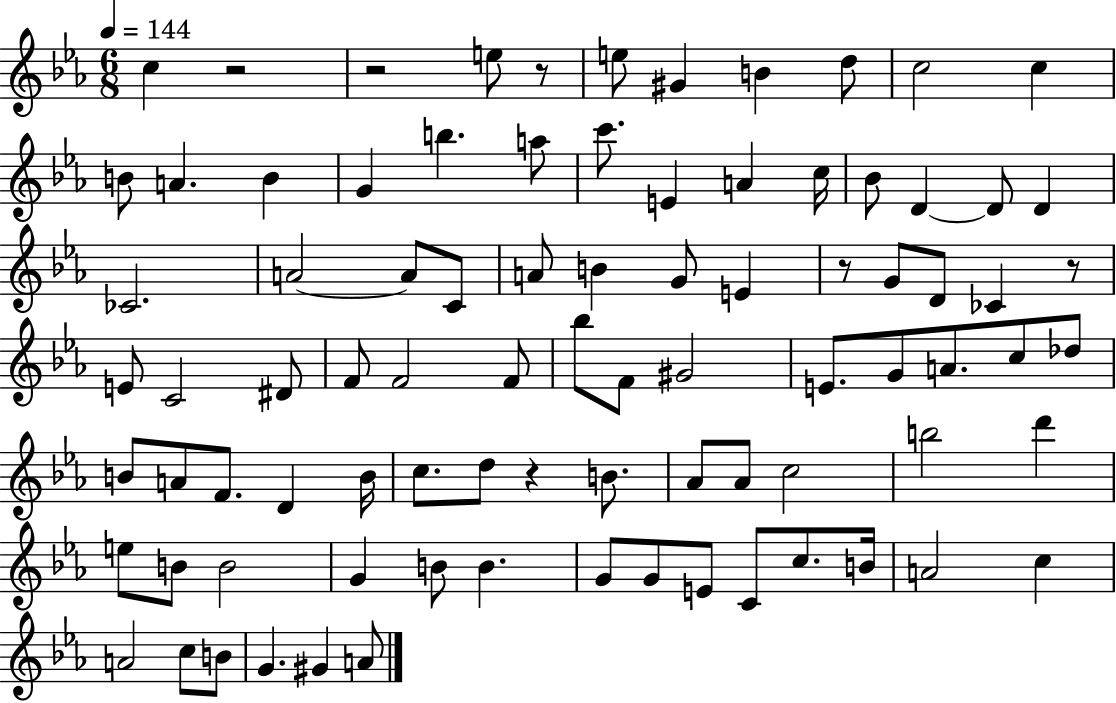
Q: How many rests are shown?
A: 6